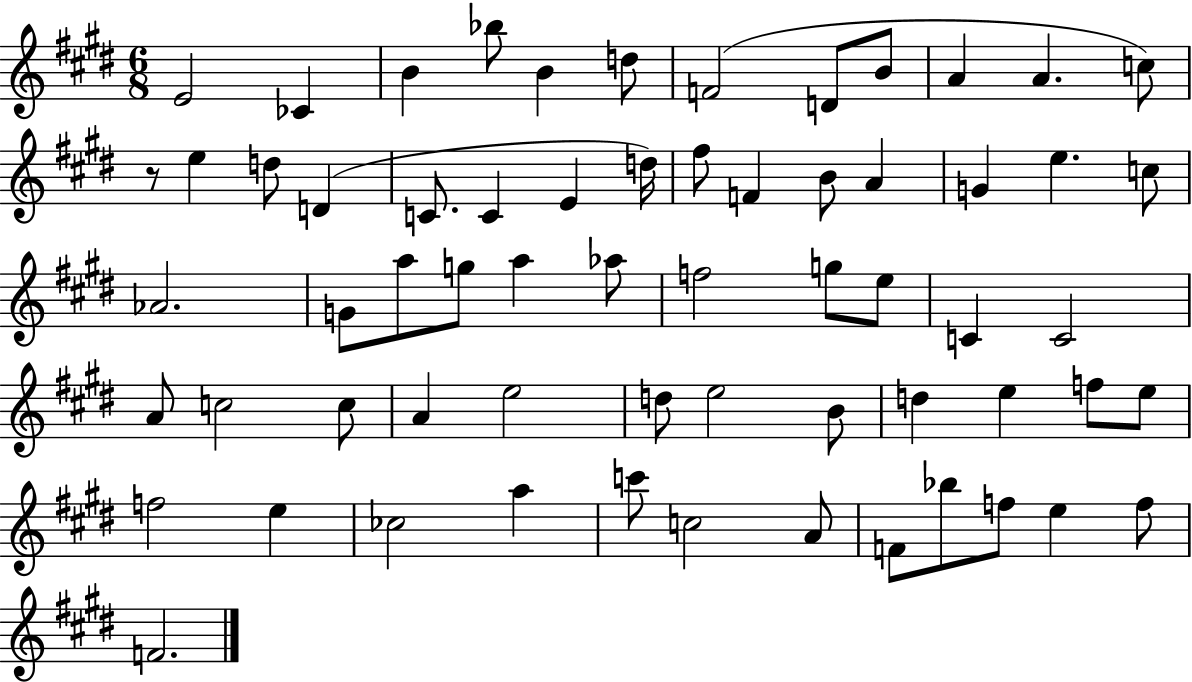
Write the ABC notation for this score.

X:1
T:
M:6/8
L:1/8
K:E
E4 _C2 | B2 _b =B2 =d | (=F4 =D B | A2 A3 =c) |
z e2 =d (=D2 | =C3/2 =C2 E2 =d/2) | f =F2 B A2 | =G2 e3 =c |
_A6 | =G a =g a2 _a | =f4 =g e | =C2 =C4 |
A =c4 =c | A2 e4 | =d e4 B | =d2 e2 =f e |
=f4 e2 | _c4 a2 | =c' =c4 A | =F _b =f e2 =f |
=F6 |]